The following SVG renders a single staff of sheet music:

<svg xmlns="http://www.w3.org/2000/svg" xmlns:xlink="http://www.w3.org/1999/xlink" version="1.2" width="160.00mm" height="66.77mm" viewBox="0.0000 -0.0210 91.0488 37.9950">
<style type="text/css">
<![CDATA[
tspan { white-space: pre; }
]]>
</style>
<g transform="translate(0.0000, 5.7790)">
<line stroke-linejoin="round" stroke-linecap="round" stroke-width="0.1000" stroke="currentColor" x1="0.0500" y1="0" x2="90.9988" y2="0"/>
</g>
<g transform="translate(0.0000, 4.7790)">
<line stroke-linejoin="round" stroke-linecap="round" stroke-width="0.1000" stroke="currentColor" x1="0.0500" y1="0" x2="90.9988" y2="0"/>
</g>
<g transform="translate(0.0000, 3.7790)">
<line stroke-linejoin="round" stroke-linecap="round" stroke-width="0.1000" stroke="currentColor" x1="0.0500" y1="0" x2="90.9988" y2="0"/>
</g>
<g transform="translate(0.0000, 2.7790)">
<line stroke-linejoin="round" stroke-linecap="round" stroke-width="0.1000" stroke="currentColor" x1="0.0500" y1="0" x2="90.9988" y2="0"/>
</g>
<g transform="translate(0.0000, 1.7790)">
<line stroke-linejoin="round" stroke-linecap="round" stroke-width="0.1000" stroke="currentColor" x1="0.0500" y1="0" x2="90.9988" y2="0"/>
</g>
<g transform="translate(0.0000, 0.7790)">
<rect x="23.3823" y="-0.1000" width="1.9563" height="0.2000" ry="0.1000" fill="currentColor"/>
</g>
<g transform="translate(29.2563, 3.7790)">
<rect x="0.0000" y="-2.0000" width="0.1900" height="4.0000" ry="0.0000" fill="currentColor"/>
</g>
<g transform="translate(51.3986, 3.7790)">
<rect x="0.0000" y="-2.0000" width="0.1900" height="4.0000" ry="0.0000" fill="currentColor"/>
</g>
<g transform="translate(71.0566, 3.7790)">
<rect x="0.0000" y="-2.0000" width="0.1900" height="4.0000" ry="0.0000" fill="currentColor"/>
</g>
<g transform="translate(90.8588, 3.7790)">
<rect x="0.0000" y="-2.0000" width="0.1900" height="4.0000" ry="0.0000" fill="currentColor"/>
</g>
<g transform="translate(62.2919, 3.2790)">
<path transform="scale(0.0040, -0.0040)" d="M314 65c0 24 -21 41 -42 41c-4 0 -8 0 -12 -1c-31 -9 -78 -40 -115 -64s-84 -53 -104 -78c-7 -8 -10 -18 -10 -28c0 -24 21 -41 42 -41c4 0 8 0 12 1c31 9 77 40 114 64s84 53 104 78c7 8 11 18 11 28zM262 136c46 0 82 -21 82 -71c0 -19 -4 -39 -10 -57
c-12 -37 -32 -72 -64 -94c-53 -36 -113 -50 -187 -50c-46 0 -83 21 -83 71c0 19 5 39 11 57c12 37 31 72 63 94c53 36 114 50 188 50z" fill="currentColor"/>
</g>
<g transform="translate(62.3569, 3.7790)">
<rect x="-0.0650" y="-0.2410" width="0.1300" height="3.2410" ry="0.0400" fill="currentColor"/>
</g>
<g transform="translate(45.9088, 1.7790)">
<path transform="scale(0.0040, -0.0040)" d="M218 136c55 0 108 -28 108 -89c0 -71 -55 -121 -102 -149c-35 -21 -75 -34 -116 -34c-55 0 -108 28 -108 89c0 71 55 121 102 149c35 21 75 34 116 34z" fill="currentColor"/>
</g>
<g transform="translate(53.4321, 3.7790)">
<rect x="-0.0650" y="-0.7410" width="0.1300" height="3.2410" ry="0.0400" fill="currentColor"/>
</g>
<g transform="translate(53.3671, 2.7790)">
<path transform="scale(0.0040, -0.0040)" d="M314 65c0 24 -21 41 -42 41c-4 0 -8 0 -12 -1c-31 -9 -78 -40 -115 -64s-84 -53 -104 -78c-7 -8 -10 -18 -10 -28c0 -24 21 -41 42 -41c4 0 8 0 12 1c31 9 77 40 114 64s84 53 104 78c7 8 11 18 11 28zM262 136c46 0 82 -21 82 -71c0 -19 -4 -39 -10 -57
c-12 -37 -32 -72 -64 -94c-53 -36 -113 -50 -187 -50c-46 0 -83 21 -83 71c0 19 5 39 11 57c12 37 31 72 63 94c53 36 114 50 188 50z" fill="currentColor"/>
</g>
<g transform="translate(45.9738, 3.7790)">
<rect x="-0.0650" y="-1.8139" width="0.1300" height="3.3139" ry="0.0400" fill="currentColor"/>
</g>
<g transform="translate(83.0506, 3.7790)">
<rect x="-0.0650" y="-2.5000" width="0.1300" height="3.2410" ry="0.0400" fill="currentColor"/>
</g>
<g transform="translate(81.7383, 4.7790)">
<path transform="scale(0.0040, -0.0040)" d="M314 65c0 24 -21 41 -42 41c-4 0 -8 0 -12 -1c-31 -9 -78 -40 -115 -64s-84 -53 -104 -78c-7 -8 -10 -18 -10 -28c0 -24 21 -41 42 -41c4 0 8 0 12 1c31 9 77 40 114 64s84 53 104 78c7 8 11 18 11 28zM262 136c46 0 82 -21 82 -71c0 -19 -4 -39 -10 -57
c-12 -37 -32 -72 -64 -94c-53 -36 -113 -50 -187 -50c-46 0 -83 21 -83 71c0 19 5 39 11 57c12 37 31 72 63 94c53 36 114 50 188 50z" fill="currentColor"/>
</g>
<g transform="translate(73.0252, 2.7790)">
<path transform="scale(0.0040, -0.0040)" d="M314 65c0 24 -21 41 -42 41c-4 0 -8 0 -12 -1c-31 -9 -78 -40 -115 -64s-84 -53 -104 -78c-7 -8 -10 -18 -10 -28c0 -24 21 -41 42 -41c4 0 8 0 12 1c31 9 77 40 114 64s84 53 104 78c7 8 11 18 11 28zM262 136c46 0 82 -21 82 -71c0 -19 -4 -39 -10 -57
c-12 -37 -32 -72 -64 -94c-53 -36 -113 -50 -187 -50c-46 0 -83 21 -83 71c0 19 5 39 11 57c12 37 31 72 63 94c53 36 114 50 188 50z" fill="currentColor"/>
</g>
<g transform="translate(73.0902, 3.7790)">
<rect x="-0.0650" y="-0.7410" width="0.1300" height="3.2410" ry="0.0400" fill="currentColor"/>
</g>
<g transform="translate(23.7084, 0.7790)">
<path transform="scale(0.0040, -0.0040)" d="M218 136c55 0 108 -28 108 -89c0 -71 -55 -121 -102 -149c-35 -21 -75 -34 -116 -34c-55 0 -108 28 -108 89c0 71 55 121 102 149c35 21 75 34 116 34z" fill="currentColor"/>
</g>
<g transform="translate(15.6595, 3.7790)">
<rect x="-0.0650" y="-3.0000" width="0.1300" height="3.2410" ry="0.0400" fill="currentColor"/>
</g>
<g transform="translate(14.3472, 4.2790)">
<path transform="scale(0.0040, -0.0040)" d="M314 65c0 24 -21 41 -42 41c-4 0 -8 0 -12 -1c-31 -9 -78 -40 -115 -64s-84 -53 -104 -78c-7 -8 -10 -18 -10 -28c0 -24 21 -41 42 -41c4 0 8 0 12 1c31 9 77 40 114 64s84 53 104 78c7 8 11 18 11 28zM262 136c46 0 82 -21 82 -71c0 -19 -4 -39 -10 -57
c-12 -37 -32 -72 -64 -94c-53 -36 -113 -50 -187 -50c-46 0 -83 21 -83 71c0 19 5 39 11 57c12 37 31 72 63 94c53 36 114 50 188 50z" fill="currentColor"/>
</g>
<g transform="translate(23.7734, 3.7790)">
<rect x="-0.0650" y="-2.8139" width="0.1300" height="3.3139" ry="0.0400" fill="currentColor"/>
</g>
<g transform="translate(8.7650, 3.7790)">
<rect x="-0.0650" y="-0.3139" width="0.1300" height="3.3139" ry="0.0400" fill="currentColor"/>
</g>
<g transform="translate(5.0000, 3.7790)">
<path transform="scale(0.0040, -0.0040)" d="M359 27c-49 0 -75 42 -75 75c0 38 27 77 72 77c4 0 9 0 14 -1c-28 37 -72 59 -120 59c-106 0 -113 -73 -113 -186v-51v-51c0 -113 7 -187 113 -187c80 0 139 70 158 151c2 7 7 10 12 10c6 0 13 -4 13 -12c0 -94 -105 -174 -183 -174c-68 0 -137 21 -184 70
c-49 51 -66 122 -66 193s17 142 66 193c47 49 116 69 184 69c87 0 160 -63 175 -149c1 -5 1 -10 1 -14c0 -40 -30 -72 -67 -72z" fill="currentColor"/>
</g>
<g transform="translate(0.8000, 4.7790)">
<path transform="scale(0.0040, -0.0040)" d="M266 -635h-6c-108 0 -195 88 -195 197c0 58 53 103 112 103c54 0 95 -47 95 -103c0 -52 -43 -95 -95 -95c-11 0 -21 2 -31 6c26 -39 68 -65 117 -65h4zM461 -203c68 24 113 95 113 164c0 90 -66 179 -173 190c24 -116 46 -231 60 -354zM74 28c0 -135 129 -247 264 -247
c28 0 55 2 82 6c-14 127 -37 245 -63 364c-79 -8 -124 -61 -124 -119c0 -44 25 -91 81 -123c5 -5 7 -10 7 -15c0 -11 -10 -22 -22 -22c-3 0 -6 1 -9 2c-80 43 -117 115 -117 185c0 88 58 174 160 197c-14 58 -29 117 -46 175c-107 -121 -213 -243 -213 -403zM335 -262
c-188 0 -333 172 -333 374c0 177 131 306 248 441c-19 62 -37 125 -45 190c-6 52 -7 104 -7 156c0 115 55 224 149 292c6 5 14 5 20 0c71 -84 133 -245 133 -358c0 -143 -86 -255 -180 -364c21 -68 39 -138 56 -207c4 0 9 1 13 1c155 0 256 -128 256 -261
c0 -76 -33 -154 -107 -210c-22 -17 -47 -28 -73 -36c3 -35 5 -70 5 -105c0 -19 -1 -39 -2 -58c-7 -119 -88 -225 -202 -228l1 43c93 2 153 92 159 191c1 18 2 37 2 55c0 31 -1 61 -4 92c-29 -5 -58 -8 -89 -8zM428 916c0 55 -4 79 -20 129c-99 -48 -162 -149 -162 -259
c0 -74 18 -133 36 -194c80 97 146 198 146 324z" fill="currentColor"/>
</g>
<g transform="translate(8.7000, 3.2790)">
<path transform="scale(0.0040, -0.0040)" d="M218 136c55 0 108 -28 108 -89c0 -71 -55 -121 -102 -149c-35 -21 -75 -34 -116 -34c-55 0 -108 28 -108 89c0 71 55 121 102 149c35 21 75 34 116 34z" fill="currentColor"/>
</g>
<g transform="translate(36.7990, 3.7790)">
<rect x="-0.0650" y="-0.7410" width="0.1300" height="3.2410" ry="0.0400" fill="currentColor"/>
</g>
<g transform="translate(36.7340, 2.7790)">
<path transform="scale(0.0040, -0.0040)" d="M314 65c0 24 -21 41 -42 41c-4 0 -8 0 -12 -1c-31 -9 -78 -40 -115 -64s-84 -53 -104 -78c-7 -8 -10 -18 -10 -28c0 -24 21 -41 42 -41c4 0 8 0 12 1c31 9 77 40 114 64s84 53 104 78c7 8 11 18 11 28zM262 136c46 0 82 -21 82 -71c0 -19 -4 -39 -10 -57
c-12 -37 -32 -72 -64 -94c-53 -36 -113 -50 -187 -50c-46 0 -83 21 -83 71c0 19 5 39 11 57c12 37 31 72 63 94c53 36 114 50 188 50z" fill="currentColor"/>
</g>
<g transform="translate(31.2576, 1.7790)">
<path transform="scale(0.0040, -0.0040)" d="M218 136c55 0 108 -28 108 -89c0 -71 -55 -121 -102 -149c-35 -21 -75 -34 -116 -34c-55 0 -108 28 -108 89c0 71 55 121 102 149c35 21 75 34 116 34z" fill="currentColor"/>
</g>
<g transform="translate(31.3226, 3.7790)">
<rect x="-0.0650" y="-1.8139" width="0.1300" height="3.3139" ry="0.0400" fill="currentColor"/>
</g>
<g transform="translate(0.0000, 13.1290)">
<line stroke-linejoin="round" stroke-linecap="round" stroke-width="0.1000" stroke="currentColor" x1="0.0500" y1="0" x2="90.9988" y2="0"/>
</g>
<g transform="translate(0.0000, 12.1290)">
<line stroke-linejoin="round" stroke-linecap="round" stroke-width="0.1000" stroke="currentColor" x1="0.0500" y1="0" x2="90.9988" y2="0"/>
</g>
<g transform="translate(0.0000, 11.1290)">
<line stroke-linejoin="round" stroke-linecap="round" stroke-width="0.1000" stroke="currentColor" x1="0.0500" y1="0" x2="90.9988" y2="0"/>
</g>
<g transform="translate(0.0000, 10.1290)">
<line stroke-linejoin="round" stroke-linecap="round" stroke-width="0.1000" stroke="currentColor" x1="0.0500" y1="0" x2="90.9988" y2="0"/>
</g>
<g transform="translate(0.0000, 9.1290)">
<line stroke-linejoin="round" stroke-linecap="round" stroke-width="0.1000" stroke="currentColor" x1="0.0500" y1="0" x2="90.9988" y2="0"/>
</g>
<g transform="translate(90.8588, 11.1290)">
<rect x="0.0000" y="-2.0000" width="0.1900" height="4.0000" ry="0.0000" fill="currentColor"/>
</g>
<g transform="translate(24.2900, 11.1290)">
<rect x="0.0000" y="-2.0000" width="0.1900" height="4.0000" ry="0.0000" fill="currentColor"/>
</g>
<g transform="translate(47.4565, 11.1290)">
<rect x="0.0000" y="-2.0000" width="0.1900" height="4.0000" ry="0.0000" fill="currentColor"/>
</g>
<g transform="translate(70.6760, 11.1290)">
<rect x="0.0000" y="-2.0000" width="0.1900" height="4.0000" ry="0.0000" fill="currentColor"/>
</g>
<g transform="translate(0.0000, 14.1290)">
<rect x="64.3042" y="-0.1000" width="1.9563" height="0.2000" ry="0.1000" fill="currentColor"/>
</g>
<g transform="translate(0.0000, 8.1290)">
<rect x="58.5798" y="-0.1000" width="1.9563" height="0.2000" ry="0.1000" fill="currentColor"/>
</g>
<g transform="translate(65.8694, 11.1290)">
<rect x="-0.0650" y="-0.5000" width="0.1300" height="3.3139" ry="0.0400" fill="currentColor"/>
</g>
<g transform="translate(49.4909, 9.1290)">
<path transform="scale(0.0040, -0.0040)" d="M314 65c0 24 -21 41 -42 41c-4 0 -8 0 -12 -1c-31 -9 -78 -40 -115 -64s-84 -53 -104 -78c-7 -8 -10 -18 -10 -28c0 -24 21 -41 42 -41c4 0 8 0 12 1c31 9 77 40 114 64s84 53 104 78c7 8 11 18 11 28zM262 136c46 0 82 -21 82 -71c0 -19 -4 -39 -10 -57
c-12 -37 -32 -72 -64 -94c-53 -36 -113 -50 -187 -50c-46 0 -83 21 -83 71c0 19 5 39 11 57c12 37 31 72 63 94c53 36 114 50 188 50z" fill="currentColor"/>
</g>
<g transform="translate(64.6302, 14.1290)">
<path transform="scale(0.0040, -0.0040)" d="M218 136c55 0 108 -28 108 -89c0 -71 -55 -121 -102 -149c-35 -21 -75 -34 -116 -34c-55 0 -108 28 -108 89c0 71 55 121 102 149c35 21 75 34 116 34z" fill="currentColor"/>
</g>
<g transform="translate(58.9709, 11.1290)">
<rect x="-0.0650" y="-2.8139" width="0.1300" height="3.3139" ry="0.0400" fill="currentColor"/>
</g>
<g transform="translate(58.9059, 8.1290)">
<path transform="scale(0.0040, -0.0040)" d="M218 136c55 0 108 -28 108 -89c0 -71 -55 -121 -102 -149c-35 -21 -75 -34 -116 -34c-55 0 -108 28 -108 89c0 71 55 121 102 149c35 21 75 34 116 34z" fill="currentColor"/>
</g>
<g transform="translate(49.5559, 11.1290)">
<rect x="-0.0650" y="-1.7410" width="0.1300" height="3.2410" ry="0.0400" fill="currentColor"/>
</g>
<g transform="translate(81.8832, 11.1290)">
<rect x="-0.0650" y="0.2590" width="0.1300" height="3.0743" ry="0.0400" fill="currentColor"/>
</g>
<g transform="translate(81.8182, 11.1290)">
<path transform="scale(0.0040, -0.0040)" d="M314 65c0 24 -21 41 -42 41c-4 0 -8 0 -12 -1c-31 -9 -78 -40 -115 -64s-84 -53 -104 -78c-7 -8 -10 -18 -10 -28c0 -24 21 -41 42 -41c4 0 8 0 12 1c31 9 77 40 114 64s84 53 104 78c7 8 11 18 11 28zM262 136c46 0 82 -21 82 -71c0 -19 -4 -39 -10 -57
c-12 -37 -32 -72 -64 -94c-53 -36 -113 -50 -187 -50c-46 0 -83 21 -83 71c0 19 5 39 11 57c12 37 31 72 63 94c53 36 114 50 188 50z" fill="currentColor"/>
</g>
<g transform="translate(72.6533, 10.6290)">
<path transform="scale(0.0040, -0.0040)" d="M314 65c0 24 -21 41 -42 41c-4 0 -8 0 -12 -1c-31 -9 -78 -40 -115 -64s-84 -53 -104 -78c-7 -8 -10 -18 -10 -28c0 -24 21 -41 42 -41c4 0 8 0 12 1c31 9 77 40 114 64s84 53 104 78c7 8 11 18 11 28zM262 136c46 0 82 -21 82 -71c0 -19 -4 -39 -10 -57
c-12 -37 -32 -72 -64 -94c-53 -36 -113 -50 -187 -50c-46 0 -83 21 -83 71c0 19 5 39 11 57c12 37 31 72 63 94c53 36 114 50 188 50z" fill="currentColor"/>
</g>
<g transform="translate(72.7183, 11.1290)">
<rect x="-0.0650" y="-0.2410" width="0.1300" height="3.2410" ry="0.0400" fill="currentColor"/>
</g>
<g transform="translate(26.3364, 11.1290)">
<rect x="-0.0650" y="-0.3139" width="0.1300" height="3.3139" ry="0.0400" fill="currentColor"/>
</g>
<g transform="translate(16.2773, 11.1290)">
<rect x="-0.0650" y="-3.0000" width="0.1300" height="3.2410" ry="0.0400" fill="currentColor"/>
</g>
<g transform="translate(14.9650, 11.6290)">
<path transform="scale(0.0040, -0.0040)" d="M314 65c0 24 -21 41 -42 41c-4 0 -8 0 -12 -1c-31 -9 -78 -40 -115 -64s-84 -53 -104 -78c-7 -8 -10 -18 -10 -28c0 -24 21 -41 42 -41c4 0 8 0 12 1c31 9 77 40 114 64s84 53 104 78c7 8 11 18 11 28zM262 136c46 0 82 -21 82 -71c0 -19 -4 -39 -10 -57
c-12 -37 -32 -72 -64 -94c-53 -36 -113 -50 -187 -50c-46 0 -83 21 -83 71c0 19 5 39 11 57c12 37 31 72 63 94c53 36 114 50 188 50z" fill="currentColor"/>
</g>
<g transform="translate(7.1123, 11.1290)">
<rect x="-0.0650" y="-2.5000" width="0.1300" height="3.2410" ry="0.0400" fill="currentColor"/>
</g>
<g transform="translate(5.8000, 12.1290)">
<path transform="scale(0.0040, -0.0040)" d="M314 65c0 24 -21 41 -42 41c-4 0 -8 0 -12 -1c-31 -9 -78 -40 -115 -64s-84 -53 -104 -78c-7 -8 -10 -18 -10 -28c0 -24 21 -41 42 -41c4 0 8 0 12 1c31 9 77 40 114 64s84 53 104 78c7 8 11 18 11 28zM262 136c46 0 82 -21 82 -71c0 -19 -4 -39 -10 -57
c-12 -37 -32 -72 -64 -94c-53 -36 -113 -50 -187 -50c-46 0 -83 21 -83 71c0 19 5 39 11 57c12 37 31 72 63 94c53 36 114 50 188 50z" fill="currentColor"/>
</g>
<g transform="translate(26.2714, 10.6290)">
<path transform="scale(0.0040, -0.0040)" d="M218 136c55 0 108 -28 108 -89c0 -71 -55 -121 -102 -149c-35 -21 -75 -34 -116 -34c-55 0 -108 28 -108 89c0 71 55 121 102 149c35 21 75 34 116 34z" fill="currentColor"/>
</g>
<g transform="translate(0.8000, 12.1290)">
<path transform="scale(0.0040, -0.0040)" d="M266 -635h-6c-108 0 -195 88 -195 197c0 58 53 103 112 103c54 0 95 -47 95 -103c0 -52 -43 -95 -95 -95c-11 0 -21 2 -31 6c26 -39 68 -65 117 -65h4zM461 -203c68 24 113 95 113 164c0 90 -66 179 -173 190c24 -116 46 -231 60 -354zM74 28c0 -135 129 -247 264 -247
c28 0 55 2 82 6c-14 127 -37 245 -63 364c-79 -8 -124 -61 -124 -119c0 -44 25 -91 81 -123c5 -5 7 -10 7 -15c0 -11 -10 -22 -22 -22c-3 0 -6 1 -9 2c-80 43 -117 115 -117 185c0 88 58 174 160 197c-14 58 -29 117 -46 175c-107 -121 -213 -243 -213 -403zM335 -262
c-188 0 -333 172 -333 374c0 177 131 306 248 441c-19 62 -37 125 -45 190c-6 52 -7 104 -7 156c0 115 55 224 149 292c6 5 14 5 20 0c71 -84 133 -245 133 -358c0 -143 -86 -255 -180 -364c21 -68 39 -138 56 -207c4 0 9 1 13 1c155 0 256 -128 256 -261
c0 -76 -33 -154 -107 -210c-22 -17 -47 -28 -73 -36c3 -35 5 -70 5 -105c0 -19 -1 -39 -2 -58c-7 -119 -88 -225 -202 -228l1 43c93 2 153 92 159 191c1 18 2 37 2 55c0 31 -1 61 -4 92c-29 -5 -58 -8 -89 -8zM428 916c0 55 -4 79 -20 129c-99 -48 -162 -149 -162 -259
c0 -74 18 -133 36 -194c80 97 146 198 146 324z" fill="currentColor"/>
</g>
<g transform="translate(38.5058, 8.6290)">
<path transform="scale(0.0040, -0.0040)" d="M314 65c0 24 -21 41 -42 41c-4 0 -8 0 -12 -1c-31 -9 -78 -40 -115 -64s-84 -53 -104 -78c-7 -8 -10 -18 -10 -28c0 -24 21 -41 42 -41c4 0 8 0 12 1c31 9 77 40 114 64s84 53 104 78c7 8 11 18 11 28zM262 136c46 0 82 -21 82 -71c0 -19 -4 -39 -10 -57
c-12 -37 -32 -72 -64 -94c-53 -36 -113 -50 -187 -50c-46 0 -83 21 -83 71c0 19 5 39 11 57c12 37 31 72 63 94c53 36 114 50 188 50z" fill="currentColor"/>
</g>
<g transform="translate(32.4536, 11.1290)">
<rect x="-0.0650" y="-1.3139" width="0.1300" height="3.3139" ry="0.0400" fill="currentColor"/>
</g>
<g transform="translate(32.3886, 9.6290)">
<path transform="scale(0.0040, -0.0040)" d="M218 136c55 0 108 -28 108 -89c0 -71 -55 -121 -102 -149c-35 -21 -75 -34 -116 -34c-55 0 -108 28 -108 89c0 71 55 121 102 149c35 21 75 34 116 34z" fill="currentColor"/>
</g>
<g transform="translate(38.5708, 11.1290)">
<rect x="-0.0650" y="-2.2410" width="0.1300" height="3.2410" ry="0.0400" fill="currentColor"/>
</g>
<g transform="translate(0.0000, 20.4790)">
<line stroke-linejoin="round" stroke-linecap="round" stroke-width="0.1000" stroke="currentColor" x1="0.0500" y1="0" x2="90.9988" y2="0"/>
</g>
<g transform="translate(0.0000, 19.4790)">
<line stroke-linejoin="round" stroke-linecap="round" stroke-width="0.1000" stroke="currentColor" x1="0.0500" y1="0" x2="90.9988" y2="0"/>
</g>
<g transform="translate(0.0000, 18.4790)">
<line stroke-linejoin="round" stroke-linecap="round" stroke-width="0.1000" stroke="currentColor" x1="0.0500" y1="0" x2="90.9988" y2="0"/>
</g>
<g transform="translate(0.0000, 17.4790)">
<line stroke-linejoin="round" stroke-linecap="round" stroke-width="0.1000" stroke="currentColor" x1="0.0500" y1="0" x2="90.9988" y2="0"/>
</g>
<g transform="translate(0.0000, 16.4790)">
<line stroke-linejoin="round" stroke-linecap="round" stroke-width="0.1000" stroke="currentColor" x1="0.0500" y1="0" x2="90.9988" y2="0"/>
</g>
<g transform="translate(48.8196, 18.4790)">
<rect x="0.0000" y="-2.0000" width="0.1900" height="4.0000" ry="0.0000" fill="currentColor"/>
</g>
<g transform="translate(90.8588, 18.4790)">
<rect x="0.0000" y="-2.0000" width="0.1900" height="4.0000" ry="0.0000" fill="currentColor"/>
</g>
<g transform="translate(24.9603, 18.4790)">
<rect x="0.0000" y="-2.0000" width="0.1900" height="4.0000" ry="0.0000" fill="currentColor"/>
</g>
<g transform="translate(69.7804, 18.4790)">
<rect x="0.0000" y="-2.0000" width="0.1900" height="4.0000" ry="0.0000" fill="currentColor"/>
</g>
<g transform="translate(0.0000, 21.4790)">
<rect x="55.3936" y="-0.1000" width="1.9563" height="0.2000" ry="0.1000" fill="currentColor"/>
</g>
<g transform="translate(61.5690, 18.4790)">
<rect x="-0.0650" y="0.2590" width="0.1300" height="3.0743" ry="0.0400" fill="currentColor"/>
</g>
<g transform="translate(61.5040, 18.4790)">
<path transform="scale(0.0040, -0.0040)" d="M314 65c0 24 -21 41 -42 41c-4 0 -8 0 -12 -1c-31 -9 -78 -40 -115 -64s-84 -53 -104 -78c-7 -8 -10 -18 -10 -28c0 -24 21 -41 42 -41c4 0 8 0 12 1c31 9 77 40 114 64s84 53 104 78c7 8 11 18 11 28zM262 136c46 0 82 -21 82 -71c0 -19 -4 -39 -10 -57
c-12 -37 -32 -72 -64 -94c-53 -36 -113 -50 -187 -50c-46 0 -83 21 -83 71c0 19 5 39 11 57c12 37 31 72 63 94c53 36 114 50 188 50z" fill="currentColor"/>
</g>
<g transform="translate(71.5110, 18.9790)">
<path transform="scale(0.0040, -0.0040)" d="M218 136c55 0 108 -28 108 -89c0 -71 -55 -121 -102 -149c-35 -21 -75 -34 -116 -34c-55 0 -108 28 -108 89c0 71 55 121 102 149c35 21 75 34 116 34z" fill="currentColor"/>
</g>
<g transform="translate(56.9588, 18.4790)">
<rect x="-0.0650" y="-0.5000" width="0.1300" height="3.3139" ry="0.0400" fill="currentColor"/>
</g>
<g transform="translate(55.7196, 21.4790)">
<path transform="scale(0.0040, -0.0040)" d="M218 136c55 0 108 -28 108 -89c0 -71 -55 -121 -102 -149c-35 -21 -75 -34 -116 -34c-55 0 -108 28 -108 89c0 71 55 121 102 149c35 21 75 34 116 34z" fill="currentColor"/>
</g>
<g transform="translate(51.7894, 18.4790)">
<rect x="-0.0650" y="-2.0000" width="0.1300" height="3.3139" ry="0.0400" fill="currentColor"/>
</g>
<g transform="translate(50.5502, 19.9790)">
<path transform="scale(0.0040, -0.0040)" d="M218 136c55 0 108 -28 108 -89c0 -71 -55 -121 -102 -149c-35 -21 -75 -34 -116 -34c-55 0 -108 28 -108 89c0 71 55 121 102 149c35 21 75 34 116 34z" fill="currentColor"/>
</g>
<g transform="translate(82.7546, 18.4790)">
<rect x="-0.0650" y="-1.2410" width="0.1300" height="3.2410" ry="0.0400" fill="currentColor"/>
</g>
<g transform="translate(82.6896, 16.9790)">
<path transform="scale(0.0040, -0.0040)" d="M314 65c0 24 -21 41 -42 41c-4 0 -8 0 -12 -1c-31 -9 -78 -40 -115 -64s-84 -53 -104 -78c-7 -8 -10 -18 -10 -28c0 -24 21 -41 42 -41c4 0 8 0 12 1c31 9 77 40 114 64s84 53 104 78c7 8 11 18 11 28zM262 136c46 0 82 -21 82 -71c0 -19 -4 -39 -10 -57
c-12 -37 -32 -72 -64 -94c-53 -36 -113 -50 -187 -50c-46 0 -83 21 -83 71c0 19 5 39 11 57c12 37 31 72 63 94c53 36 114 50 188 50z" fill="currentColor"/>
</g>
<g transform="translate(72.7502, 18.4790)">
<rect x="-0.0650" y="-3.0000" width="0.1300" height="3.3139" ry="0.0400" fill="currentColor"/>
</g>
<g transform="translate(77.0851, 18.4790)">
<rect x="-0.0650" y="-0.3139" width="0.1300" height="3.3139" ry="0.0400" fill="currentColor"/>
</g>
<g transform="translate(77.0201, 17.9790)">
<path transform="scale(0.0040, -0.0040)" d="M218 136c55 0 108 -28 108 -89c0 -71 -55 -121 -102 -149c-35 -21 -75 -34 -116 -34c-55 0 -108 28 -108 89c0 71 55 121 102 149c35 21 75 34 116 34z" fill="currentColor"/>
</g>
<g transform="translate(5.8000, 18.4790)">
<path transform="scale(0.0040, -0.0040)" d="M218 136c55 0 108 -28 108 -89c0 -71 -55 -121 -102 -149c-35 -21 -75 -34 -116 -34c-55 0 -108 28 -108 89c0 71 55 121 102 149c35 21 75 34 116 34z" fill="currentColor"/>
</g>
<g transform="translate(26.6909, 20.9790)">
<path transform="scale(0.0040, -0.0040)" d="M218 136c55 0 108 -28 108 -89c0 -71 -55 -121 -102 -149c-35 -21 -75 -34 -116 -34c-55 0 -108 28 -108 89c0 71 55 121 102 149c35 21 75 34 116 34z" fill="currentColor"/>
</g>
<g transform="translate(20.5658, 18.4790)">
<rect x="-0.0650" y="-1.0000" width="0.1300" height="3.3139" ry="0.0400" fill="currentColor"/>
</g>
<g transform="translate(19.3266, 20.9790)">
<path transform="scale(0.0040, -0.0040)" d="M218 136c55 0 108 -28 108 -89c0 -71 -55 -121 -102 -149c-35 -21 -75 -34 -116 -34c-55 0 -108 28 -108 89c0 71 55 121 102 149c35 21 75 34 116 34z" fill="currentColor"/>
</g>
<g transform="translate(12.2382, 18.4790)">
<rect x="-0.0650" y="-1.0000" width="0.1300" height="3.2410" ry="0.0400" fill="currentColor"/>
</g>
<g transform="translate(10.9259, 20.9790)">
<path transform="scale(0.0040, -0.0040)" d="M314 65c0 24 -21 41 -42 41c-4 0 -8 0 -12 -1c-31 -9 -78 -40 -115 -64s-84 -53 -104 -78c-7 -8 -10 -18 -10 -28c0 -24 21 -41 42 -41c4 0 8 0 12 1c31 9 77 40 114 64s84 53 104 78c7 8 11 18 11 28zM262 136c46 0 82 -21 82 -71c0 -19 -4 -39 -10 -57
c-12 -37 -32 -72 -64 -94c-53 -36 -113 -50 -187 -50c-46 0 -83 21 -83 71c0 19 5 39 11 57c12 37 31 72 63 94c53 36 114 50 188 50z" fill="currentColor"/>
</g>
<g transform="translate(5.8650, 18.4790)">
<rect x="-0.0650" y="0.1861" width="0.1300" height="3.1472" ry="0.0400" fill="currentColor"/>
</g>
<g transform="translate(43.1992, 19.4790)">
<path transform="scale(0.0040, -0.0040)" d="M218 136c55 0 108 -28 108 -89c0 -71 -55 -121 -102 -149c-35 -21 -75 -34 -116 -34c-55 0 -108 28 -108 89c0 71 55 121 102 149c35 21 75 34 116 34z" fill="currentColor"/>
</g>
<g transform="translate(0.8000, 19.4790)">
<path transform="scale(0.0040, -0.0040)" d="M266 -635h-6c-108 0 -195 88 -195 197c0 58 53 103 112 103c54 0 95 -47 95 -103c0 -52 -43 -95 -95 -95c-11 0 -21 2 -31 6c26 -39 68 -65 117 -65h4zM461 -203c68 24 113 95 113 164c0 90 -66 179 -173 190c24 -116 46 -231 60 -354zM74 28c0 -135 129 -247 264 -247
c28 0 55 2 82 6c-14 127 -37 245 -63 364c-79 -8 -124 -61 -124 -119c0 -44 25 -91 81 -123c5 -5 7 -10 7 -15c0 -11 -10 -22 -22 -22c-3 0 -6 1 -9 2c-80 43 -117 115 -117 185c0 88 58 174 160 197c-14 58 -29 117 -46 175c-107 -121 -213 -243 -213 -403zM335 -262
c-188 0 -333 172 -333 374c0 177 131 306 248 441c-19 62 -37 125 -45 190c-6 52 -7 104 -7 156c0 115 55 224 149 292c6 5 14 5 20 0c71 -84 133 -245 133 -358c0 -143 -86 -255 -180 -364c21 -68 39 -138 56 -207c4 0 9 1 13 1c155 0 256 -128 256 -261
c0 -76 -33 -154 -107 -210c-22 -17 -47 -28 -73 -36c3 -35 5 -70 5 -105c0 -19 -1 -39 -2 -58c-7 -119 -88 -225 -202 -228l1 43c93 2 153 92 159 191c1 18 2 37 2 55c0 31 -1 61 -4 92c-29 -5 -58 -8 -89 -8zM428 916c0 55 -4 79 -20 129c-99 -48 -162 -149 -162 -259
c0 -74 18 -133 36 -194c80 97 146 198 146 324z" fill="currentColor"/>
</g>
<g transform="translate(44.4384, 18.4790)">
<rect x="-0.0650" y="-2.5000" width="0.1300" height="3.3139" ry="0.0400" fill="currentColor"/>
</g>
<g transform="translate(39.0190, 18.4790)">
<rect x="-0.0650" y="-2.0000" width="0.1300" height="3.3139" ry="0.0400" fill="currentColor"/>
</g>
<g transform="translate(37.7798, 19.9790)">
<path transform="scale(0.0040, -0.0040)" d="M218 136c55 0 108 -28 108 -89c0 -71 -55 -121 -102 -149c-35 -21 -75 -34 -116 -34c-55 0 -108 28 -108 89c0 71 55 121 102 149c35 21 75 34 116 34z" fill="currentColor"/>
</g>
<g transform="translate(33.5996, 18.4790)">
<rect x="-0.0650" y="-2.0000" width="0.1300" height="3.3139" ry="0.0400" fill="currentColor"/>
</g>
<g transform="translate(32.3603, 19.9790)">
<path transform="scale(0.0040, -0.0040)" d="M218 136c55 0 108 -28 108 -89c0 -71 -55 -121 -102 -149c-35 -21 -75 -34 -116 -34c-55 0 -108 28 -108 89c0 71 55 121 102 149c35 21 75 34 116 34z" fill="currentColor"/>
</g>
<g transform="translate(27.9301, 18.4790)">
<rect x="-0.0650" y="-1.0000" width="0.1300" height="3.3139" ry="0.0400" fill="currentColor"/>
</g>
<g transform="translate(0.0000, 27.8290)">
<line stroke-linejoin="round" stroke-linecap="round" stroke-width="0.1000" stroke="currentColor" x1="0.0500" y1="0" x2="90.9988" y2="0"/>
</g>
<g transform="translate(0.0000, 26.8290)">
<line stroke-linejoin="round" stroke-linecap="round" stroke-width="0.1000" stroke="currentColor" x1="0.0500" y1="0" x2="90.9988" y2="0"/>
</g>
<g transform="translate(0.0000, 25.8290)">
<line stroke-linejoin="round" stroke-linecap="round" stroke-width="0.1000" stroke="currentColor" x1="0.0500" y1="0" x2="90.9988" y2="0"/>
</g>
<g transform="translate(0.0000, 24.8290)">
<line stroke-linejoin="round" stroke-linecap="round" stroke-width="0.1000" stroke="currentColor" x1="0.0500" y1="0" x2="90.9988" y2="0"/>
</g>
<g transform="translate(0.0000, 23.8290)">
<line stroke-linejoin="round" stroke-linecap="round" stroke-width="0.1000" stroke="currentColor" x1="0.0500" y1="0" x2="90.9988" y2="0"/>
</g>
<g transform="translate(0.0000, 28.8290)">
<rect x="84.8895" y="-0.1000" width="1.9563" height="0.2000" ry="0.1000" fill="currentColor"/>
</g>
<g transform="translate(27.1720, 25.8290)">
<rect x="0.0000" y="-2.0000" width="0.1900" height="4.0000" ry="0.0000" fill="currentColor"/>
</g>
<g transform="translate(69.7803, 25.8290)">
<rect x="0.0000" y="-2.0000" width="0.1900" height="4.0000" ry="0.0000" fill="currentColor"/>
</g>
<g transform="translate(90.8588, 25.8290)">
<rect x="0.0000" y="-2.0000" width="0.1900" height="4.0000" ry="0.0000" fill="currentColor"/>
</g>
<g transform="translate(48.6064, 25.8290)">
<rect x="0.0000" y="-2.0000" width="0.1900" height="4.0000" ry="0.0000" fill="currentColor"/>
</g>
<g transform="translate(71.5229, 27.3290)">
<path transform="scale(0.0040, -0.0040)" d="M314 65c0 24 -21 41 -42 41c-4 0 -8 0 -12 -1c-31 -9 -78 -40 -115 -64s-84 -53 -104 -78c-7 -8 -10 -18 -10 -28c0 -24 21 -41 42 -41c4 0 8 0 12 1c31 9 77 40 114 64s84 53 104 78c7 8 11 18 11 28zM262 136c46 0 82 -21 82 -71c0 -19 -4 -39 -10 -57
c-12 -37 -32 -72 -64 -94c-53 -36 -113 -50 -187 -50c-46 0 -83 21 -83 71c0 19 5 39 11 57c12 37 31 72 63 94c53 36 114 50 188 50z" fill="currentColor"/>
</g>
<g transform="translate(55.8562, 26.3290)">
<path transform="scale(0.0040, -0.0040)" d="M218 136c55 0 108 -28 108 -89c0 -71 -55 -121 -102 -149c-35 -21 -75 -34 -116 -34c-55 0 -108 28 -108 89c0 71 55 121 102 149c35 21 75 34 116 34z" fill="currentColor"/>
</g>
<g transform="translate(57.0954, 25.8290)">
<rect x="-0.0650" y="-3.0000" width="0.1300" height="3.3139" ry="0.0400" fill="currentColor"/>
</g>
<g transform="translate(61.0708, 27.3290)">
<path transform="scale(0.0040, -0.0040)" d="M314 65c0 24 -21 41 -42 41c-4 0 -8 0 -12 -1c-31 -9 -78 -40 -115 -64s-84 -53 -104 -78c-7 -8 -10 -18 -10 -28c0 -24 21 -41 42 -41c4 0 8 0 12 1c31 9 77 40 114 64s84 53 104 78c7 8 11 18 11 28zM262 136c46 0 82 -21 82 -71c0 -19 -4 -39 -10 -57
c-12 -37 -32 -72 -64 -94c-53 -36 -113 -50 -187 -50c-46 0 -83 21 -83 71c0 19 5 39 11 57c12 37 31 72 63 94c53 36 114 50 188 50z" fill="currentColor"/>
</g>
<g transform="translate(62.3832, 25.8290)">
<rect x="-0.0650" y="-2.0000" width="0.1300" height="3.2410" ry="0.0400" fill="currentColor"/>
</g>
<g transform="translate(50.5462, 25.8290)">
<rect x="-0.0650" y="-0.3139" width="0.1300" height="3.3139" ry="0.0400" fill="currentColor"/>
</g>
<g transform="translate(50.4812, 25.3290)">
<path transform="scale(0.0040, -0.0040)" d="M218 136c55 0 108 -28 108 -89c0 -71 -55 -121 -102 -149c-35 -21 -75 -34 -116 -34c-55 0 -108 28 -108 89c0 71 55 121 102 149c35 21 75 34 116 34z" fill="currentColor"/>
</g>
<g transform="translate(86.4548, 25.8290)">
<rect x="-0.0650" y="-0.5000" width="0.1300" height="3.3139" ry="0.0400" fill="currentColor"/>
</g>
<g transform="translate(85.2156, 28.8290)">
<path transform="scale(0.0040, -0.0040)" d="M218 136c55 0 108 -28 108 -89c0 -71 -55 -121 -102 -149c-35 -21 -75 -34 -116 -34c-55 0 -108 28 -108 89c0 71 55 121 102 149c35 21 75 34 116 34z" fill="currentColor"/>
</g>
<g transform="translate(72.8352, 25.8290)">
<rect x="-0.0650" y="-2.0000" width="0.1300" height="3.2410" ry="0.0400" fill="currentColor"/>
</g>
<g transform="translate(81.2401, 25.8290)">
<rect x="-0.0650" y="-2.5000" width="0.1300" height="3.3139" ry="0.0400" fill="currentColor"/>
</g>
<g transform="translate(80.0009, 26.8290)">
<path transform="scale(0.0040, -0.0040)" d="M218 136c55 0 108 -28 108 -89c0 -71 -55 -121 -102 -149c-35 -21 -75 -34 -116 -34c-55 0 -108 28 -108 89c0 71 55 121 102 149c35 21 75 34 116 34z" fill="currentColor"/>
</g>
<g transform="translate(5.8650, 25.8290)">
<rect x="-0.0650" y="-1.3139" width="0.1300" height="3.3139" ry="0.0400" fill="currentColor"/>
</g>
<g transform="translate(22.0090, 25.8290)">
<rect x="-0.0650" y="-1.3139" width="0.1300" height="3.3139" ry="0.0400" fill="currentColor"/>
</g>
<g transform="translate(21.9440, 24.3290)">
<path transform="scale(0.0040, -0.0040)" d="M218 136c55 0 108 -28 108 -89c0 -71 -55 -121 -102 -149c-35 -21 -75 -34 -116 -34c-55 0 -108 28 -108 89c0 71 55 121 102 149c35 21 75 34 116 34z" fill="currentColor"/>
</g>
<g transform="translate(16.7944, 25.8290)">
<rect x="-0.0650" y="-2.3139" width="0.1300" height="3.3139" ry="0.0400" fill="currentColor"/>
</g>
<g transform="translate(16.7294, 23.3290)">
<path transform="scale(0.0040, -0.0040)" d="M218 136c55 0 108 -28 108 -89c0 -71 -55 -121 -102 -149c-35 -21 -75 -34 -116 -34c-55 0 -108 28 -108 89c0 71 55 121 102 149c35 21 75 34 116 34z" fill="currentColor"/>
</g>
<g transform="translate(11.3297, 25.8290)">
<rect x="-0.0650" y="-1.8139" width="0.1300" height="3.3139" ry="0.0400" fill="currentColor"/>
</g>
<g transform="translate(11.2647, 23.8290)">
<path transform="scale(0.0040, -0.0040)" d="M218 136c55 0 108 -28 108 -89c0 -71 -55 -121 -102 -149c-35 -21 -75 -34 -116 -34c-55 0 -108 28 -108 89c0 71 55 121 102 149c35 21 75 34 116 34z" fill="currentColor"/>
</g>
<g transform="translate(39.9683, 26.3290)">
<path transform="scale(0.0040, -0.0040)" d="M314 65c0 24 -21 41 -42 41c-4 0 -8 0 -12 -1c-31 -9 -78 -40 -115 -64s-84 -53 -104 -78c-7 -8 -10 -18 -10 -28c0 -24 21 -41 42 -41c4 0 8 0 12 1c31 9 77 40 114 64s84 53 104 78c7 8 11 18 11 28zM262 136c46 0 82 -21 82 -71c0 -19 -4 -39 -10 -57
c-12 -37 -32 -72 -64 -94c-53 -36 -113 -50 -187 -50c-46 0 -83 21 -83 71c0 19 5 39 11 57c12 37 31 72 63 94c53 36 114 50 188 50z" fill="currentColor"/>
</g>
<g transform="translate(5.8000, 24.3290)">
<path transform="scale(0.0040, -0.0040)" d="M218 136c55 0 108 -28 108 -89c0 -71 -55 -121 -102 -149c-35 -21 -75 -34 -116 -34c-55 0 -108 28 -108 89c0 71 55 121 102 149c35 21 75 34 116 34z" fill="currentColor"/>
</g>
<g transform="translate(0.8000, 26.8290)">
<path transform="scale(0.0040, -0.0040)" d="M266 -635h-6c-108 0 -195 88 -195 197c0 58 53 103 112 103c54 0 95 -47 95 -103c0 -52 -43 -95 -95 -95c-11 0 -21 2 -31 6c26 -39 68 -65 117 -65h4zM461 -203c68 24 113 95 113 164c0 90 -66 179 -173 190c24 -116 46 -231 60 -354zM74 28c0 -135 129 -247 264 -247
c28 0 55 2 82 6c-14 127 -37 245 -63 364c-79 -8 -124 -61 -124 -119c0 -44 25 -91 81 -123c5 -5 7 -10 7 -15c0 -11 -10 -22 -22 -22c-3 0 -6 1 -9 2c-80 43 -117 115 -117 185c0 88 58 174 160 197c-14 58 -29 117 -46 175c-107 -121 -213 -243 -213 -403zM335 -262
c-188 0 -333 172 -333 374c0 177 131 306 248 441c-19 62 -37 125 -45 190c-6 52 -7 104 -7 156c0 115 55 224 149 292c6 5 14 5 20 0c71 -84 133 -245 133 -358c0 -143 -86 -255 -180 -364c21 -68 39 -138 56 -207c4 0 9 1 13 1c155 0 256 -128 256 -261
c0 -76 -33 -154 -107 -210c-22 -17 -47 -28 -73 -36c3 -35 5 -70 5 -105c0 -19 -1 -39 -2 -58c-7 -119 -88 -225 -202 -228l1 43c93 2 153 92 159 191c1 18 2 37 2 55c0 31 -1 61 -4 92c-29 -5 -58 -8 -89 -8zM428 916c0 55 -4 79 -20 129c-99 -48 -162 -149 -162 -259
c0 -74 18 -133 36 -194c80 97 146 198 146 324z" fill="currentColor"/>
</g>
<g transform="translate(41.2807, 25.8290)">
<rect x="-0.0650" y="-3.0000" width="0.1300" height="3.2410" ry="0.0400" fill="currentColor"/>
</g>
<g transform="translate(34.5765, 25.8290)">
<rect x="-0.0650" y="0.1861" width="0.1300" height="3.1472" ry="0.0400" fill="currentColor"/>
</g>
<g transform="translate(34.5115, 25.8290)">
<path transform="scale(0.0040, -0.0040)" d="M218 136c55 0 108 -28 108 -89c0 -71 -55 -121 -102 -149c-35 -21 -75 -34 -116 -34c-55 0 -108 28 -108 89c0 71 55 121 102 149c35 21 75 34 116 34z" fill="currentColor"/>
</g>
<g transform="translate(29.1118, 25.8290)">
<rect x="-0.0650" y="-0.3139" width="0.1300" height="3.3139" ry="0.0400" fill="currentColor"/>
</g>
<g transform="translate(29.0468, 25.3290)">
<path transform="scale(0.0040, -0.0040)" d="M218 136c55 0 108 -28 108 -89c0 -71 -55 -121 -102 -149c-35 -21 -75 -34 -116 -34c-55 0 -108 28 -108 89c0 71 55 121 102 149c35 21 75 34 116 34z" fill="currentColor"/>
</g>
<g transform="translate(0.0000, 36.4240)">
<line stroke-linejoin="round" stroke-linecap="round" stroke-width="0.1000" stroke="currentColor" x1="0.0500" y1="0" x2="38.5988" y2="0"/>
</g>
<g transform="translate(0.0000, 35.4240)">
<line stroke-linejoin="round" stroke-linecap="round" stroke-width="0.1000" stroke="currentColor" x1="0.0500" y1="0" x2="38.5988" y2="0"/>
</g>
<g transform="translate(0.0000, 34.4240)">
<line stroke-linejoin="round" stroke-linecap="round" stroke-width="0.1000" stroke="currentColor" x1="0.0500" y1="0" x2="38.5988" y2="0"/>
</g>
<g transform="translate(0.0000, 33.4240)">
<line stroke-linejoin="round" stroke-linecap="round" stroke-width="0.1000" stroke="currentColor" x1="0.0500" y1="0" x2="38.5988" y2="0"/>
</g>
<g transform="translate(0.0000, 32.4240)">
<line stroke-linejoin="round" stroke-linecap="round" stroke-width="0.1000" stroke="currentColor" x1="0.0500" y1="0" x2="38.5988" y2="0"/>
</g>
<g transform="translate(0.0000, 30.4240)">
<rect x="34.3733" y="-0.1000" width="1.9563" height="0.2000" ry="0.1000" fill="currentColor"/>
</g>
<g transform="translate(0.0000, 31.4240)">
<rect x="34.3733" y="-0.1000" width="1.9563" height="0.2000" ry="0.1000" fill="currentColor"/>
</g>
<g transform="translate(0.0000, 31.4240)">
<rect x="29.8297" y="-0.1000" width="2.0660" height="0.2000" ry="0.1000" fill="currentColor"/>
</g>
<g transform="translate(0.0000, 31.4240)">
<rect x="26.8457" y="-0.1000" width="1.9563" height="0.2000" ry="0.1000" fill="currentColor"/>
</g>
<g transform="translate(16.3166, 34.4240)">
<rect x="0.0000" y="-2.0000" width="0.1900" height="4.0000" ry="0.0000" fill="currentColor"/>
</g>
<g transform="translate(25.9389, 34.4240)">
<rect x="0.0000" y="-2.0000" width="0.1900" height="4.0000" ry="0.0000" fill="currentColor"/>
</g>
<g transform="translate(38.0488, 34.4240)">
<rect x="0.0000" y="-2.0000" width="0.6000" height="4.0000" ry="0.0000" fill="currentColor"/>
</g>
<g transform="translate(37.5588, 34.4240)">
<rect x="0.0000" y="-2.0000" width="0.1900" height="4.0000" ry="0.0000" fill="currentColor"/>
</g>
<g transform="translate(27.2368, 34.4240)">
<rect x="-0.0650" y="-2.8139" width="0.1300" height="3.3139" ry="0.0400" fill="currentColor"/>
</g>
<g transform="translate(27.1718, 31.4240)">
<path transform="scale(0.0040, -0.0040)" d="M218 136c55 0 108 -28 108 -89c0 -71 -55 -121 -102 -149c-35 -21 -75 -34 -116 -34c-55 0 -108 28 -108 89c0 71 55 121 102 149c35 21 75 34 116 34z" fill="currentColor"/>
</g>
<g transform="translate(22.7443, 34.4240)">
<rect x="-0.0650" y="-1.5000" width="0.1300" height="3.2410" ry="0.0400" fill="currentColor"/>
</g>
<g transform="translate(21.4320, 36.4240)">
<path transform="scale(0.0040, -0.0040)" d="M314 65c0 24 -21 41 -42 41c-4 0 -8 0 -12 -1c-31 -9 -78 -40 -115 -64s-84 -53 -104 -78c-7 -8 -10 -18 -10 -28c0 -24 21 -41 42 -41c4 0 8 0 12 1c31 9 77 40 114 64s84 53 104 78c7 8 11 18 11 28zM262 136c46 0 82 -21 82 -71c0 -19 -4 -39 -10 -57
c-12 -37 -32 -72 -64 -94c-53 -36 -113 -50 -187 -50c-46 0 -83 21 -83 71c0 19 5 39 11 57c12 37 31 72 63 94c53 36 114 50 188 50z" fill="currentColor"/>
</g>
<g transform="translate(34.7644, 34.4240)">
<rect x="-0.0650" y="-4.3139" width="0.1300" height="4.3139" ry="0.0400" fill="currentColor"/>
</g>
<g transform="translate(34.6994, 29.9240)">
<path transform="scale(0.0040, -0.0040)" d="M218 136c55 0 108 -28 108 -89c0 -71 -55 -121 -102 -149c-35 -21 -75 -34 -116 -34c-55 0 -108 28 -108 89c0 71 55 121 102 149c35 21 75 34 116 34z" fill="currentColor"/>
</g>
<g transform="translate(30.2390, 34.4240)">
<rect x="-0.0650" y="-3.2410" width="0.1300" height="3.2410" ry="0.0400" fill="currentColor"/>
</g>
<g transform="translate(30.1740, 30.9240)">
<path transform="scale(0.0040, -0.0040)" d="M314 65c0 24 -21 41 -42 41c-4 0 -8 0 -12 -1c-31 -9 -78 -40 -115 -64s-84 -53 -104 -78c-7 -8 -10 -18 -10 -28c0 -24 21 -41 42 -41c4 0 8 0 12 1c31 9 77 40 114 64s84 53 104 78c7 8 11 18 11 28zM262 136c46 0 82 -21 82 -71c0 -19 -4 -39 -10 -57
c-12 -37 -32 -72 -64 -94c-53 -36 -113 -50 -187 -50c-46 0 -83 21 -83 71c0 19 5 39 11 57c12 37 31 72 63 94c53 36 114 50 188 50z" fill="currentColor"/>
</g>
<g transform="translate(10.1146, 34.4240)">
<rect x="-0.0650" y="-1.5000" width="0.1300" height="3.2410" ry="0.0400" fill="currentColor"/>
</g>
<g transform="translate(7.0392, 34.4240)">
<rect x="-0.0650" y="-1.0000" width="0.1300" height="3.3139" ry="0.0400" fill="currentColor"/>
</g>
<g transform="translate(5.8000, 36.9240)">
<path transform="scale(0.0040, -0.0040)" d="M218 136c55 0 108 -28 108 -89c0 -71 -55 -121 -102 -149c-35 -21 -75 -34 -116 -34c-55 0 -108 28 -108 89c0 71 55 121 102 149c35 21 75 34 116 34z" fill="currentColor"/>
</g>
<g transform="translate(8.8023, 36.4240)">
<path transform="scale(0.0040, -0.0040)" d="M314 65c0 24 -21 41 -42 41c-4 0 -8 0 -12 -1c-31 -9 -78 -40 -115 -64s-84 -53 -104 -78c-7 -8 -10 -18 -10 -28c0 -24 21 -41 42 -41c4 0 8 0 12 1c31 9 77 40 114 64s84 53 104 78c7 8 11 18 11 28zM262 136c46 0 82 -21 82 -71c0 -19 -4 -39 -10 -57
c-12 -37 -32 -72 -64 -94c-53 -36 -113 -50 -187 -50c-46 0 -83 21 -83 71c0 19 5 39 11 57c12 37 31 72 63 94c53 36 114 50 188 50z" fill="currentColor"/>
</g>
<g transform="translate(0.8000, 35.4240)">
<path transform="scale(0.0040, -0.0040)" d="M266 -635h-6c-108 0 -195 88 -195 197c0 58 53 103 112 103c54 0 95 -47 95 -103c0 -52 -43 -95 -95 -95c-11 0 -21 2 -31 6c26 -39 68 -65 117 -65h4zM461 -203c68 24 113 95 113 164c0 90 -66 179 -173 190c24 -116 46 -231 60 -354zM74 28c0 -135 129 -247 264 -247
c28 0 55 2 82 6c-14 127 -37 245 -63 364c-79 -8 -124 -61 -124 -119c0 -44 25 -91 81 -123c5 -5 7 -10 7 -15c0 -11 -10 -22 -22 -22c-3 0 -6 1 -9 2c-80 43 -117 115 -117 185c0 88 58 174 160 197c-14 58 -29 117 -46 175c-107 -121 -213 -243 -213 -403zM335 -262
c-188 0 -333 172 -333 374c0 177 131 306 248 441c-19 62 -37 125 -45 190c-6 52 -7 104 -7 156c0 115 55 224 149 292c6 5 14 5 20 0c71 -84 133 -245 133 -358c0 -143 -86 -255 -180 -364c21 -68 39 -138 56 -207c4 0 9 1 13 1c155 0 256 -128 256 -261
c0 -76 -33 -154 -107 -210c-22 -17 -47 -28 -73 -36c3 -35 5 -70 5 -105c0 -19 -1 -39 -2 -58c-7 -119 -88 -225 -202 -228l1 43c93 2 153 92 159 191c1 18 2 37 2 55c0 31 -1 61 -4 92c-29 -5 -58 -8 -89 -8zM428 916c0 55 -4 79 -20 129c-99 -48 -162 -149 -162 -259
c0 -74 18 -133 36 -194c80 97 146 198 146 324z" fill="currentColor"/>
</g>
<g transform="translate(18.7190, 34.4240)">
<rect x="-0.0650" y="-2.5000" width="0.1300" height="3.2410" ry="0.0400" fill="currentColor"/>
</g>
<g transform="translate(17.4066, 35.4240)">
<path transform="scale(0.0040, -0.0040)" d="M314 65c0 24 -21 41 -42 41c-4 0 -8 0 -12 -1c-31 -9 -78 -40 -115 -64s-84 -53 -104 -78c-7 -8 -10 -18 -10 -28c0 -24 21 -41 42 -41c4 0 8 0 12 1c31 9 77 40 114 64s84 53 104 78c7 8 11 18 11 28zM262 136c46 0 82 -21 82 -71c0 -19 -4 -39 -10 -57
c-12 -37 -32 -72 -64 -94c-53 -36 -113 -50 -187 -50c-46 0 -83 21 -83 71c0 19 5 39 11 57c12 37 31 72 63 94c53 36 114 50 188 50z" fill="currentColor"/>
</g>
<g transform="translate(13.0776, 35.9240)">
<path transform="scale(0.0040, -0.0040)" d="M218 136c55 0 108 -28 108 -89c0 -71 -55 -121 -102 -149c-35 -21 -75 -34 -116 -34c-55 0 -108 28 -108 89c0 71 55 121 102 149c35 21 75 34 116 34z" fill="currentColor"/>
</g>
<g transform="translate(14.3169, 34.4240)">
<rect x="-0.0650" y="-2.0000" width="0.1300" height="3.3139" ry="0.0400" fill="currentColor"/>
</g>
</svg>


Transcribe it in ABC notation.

X:1
T:
M:C
L:1/8
K:C
c2 A4 a2 | f2 d4 f2 | d4 c4 | d4 G4 |
G4 A4 | c2 e2 g4 | f4 a2 C2 | c4 B4 |
B2 D4 D2 | D2 F2 F2 G2 | F2 C2 B4 | A2 c2 e4 |
e2 f2 g2 e2 | c2 B2 A4 | c2 A2 F4 | F4 G2 C2 |
D2 E4 F2 | G4 E4 | a2 b4 d'2 |]